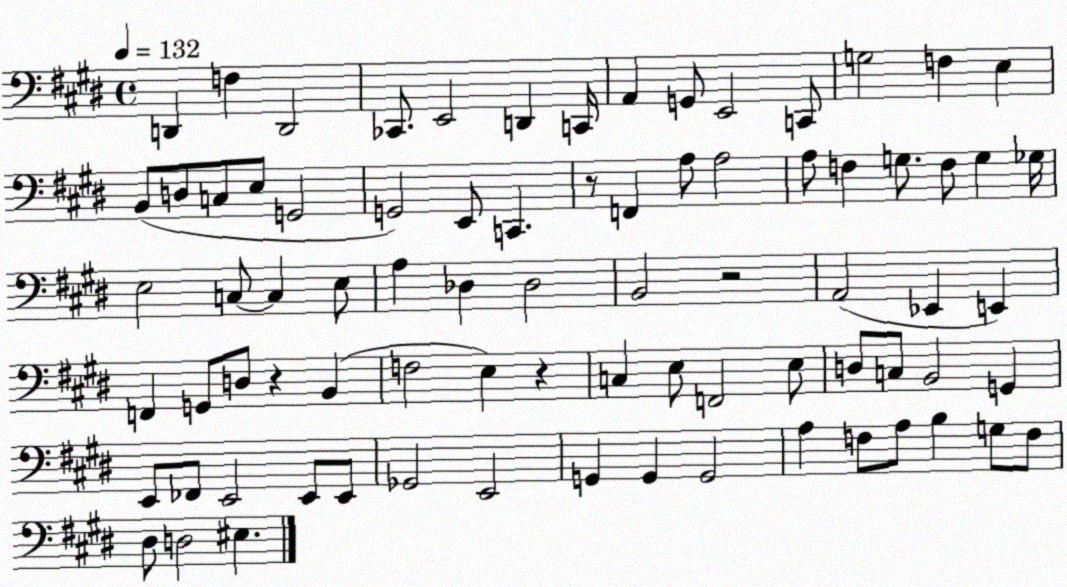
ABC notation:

X:1
T:
M:C
L:1/8
Q:1/4=132
K:E clef=bass
=D,,2 =F,2 =D,,4 | _C,,3/2 E,,4 =D,,2 =C,,/2 | A,,2 =G,, E,,4 =C,, | =G,4 =F,2 E,2 |
(B,, =D, =C, E, =G,,4 | =G,,4) E,, =C,,3 | z =F,,2 A, A,4 | A, =F,2 =G,3/2 =F, =G,2 _G,/2 |
E,4 =C,- =C,2 E, | A,2 _D,2 _D,4 | B,,4 z4 | (A,,4 _E,,2 =E,,2) |
=F,,2 =G,, =D, z2 (B,,2 | =F,4 E,2) z2 | =C,2 E, =F,,4 E, | =D, =C, B,,4 =G,,2 |
E,, _F,, E,,4 E,, E,, | _G,,4 E,,4 | =G,,2 =G,,2 =G,,4 | A,2 =F, A, B,2 =G, =F, |
D, =D,4 ^E,3 |]